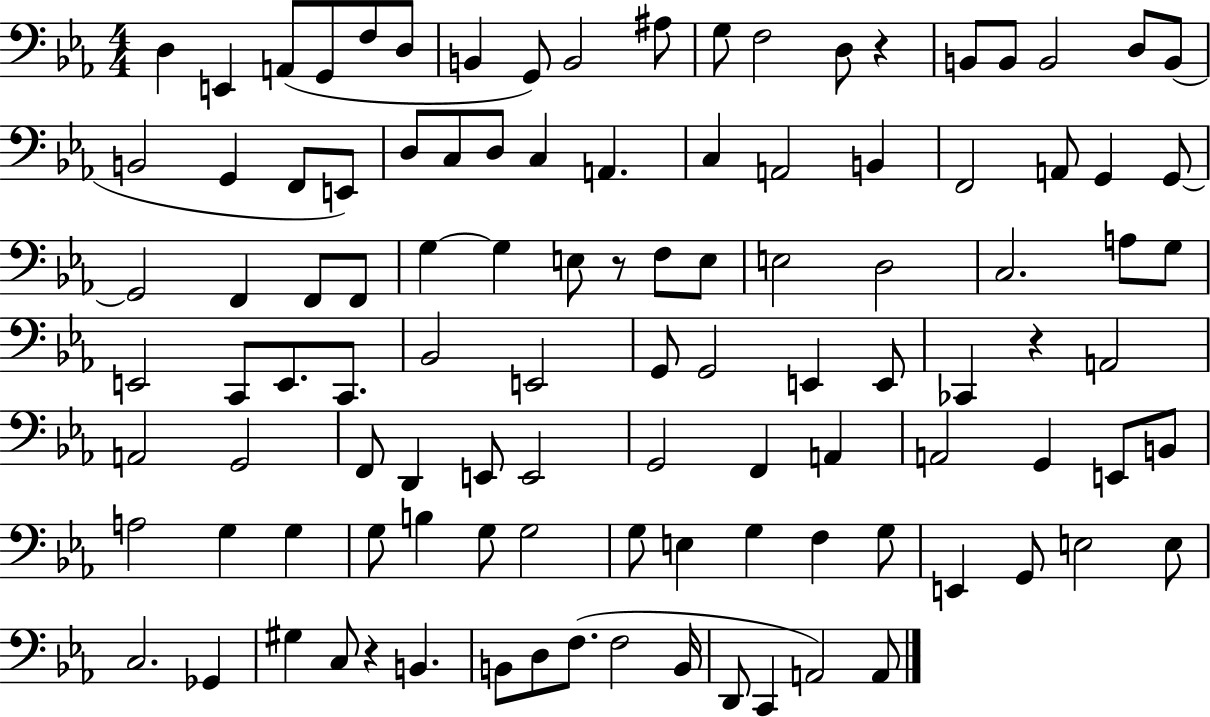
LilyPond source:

{
  \clef bass
  \numericTimeSignature
  \time 4/4
  \key ees \major
  d4 e,4 a,8( g,8 f8 d8 | b,4 g,8) b,2 ais8 | g8 f2 d8 r4 | b,8 b,8 b,2 d8 b,8( | \break b,2 g,4 f,8 e,8) | d8 c8 d8 c4 a,4. | c4 a,2 b,4 | f,2 a,8 g,4 g,8~ | \break g,2 f,4 f,8 f,8 | g4~ g4 e8 r8 f8 e8 | e2 d2 | c2. a8 g8 | \break e,2 c,8 e,8. c,8. | bes,2 e,2 | g,8 g,2 e,4 e,8 | ces,4 r4 a,2 | \break a,2 g,2 | f,8 d,4 e,8 e,2 | g,2 f,4 a,4 | a,2 g,4 e,8 b,8 | \break a2 g4 g4 | g8 b4 g8 g2 | g8 e4 g4 f4 g8 | e,4 g,8 e2 e8 | \break c2. ges,4 | gis4 c8 r4 b,4. | b,8 d8 f8.( f2 b,16 | d,8 c,4 a,2) a,8 | \break \bar "|."
}